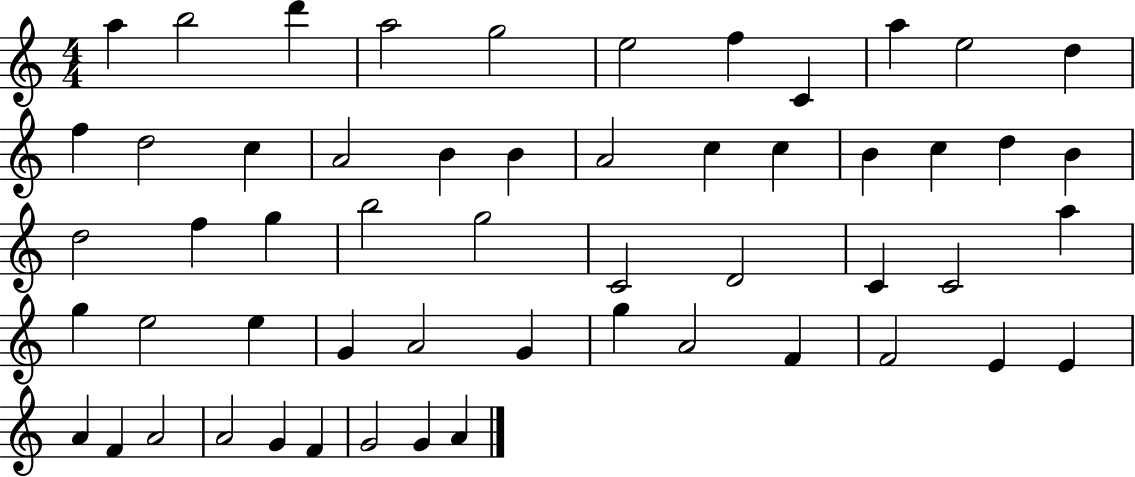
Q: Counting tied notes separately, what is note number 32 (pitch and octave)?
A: C4